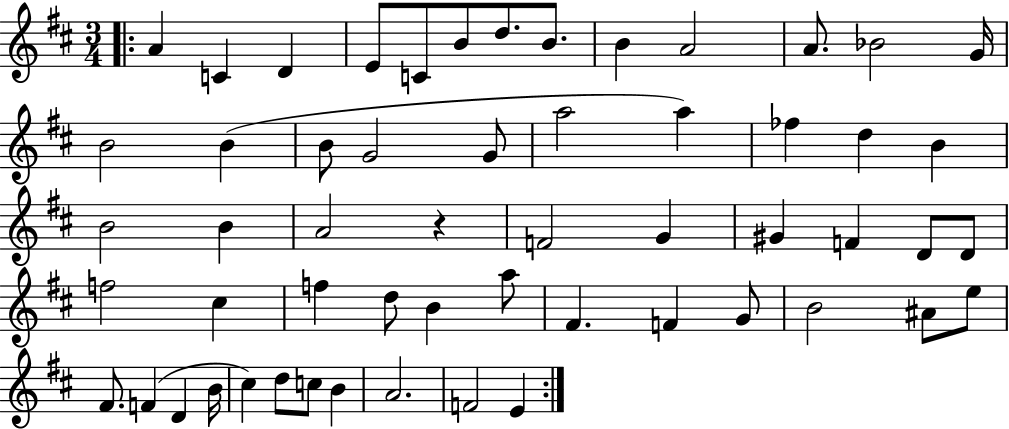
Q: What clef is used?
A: treble